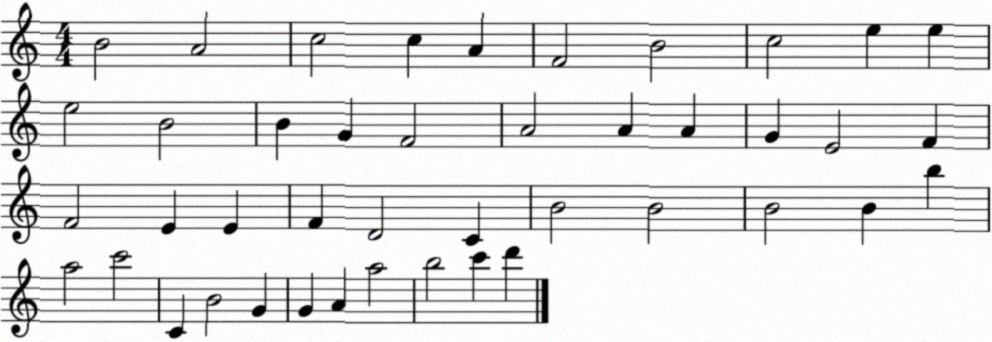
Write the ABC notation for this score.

X:1
T:
M:4/4
L:1/8
K:C
B4 A4 | c4 c2 A2 | F4 B4 | c4 e2 e2 |
e4 B4 | B2 G2 F4 | A4 A2 A2 | G2 E4 F2 |
F4 E2 E2 | F2 D4 C2 | B4 B4 | B4 B2 b2 |
a4 c'4 | C2 B4 G2 | G2 A2 a4 | b4 c'2 d'2 |]